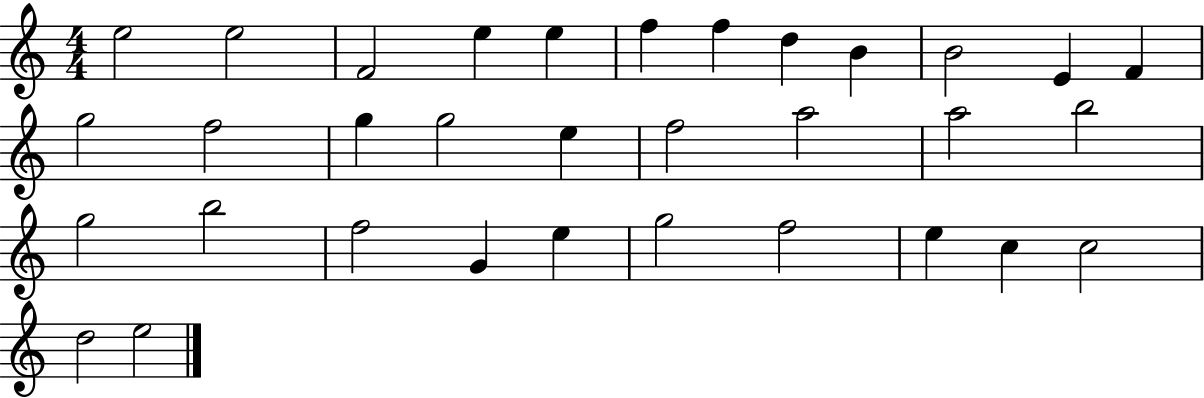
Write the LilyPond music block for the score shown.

{
  \clef treble
  \numericTimeSignature
  \time 4/4
  \key c \major
  e''2 e''2 | f'2 e''4 e''4 | f''4 f''4 d''4 b'4 | b'2 e'4 f'4 | \break g''2 f''2 | g''4 g''2 e''4 | f''2 a''2 | a''2 b''2 | \break g''2 b''2 | f''2 g'4 e''4 | g''2 f''2 | e''4 c''4 c''2 | \break d''2 e''2 | \bar "|."
}